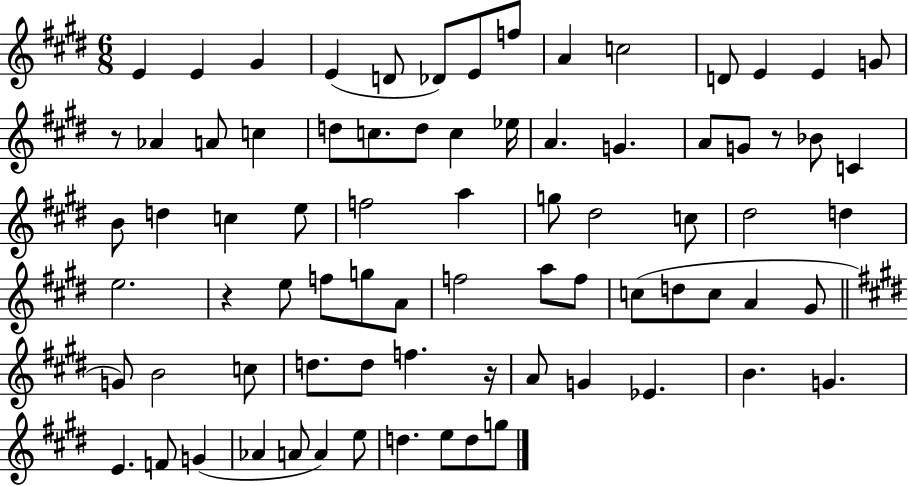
E4/q E4/q G#4/q E4/q D4/e Db4/e E4/e F5/e A4/q C5/h D4/e E4/q E4/q G4/e R/e Ab4/q A4/e C5/q D5/e C5/e. D5/e C5/q Eb5/s A4/q. G4/q. A4/e G4/e R/e Bb4/e C4/q B4/e D5/q C5/q E5/e F5/h A5/q G5/e D#5/h C5/e D#5/h D5/q E5/h. R/q E5/e F5/e G5/e A4/e F5/h A5/e F5/e C5/e D5/e C5/e A4/q G#4/e G4/e B4/h C5/e D5/e. D5/e F5/q. R/s A4/e G4/q Eb4/q. B4/q. G4/q. E4/q. F4/e G4/q Ab4/q A4/e A4/q E5/e D5/q. E5/e D5/e G5/e